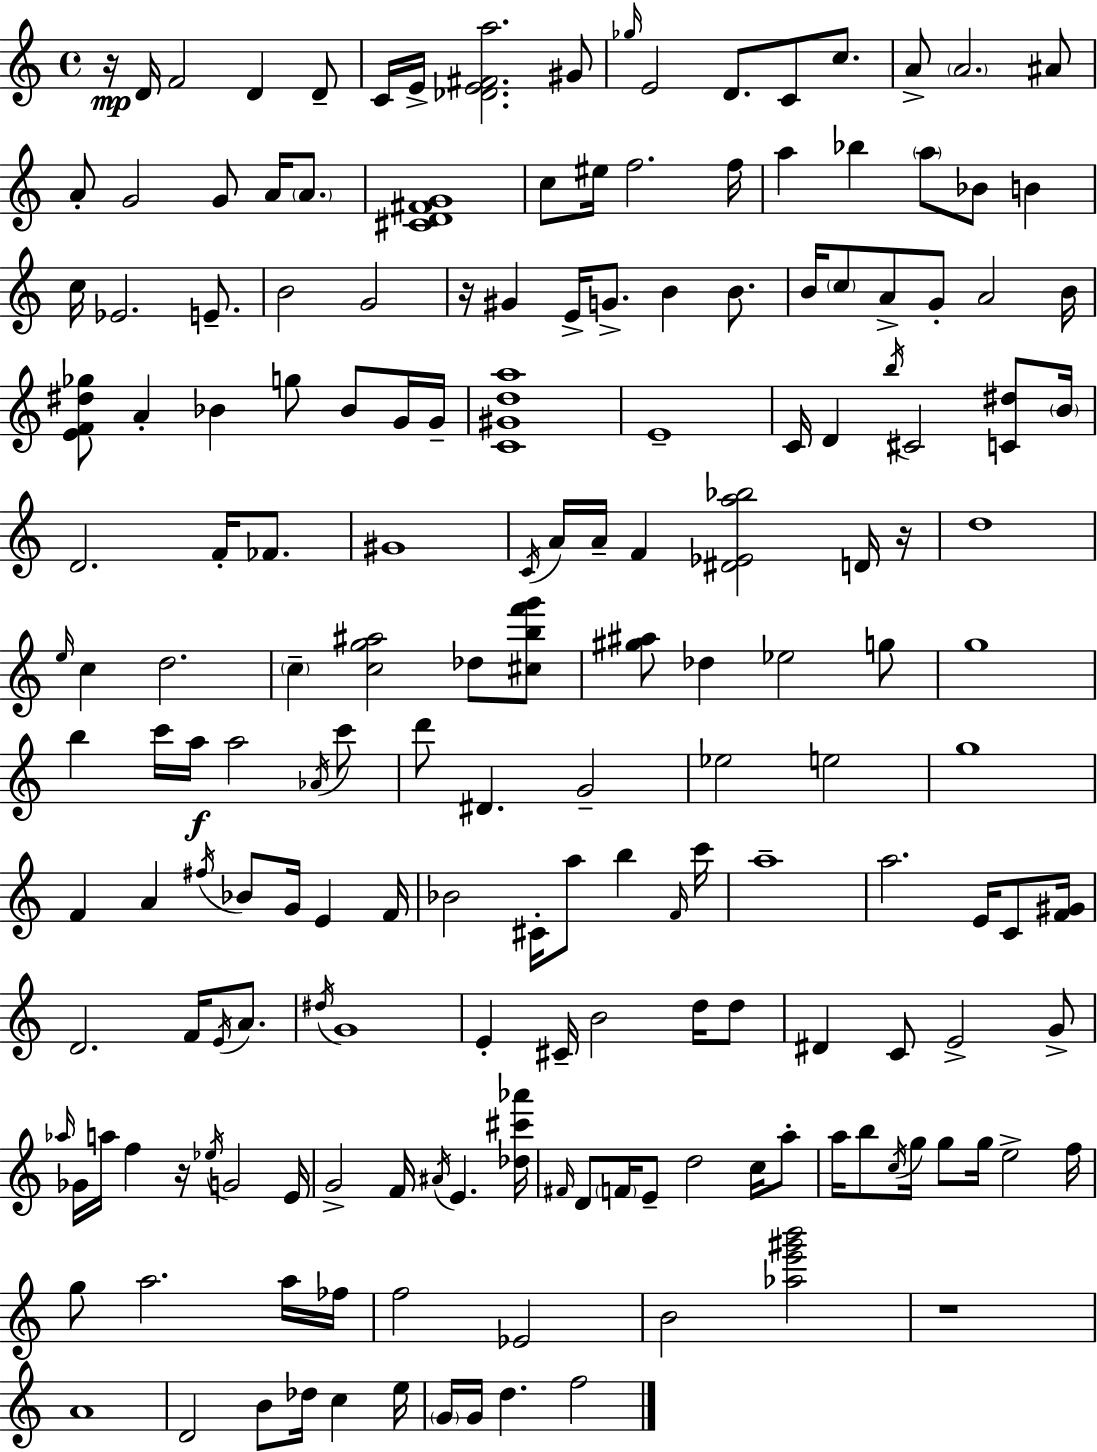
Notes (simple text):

R/s D4/s F4/h D4/q D4/e C4/s E4/s [Db4,E4,F#4,A5]/h. G#4/e {Gb5/s} E4/h D4/e. C4/e C5/e. A4/e A4/h. A#4/e A4/e G4/h G4/e A4/s A4/e. [C#4,D4,F#4,G4]/w C5/e E#5/s F5/h. F5/s A5/q Bb5/q A5/e Bb4/e B4/q C5/s Eb4/h. E4/e. B4/h G4/h R/s G#4/q E4/s G4/e. B4/q B4/e. B4/s C5/e A4/e G4/e A4/h B4/s [E4,F4,D#5,Gb5]/e A4/q Bb4/q G5/e Bb4/e G4/s G4/s [C4,G#4,D5,A5]/w E4/w C4/s D4/q {B5/s} C#4/h [C4,D#5]/e B4/s D4/h. F4/s Fb4/e. G#4/w {C4/s} A4/s A4/s F4/q [D#4,Eb4,A5,Bb5]/h D4/s R/s D5/w {E5/s} C5/q D5/h. C5/q [C5,G5,A#5]/h Db5/e [C#5,B5,F6,G6]/e [G#5,A#5]/e Db5/q Eb5/h G5/e G5/w B5/q C6/s A5/s A5/h {Ab4/s} C6/e D6/e D#4/q. G4/h Eb5/h E5/h G5/w F4/q A4/q {F#5/s} Bb4/e G4/s E4/q F4/s Bb4/h C#4/s A5/e B5/q {F4/s} C6/s A5/w A5/h. E4/s C4/e [F4,G#4]/s D4/h. F4/s {E4/s} A4/e. {D#5/s} G4/w E4/q C#4/s B4/h D5/s D5/e D#4/q C4/e E4/h G4/e {Ab5/s} Gb4/s A5/s F5/q R/s {Eb5/s} G4/h E4/s G4/h F4/s {A#4/s} E4/q. [Db5,C#6,Ab6]/s {F#4/s} D4/e F4/s E4/e D5/h C5/s A5/e A5/s B5/e {C5/s} G5/s G5/e G5/s E5/h F5/s G5/e A5/h. A5/s Fb5/s F5/h Eb4/h B4/h [Ab5,E6,G#6,B6]/h R/w A4/w D4/h B4/e Db5/s C5/q E5/s G4/s G4/s D5/q. F5/h